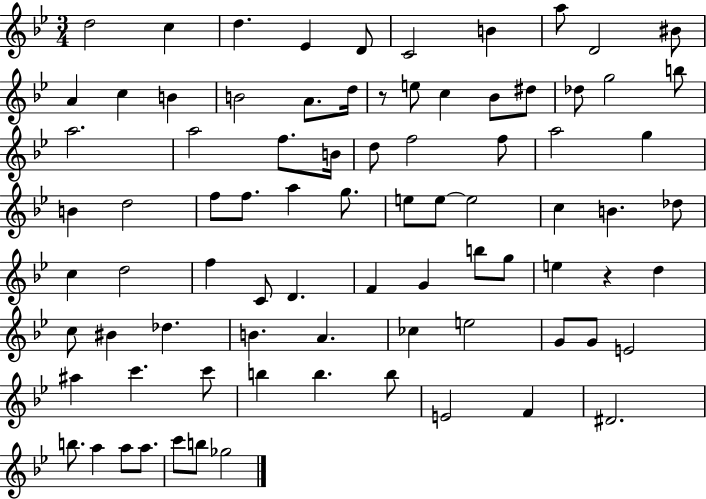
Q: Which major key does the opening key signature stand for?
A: Bb major